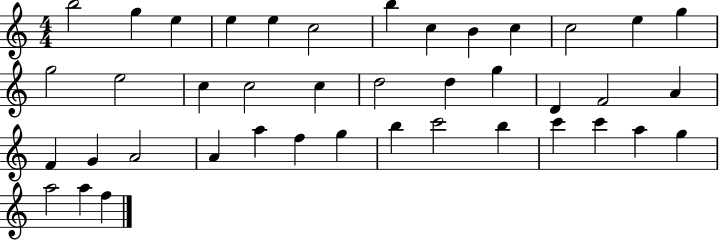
{
  \clef treble
  \numericTimeSignature
  \time 4/4
  \key c \major
  b''2 g''4 e''4 | e''4 e''4 c''2 | b''4 c''4 b'4 c''4 | c''2 e''4 g''4 | \break g''2 e''2 | c''4 c''2 c''4 | d''2 d''4 g''4 | d'4 f'2 a'4 | \break f'4 g'4 a'2 | a'4 a''4 f''4 g''4 | b''4 c'''2 b''4 | c'''4 c'''4 a''4 g''4 | \break a''2 a''4 f''4 | \bar "|."
}